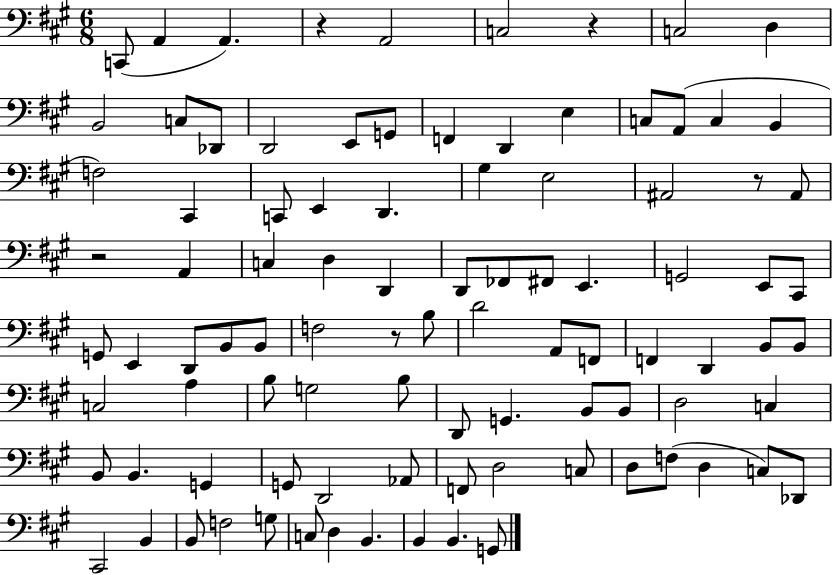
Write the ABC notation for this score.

X:1
T:
M:6/8
L:1/8
K:A clef=bass
(=C,, A,,2 A,,3) | z2 A,,4 | =C,4 z2 | =C,4 D,2 |
B,,4 =C, _D,, | D,,4 E,, =G,, | =F,,2 D,,2 E,2 | =C, (A,, =C,2 B,,2 |
=F,4) C,,2 | =C,, E,,2 D,,3 | G,2 E,4 | ^A,,4 z ^A,, |
z4 A,,2 | =C,2 D,2 D,,2 | D,, _F,, ^F,, E,,3 | =G,,4 E,, C,, |
=G,, E,,2 D,, B,, B,, | =F,4 z B, | D4 A,, =F,, | =F,,2 D,,2 B,, B,, |
=C,4 A,2 | B, =G,4 B, | D,, =G,,3 B,, B,, | D,4 =C,2 |
B,, B,,3 =G,,2 | =G,, D,,4 _A,, | =F,, D,4 =C, | D, (=F, D,2 =C,) _D,, |
C,,4 B,,2 | B,, =F,4 =G, | =C, D,2 B,,3 | B,,2 B,,3 =G,, |]